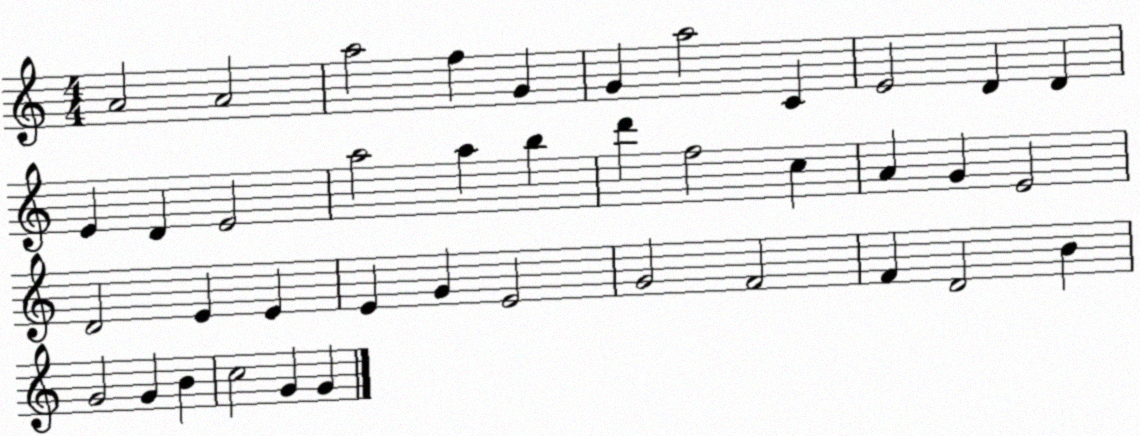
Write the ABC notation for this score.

X:1
T:
M:4/4
L:1/8
K:C
A4 A4 | a4 f2 G2 | G2 a4 C2 | E4 D2 D2 |
E2 D2 E4 | a4 a2 b2 | d'2 f4 c2 | A2 G2 E4 |
D4 E2 E2 | E2 G2 E4 | G4 F4 | F2 D4 B2 |
G4 G2 B2 | c4 G2 G2 |]